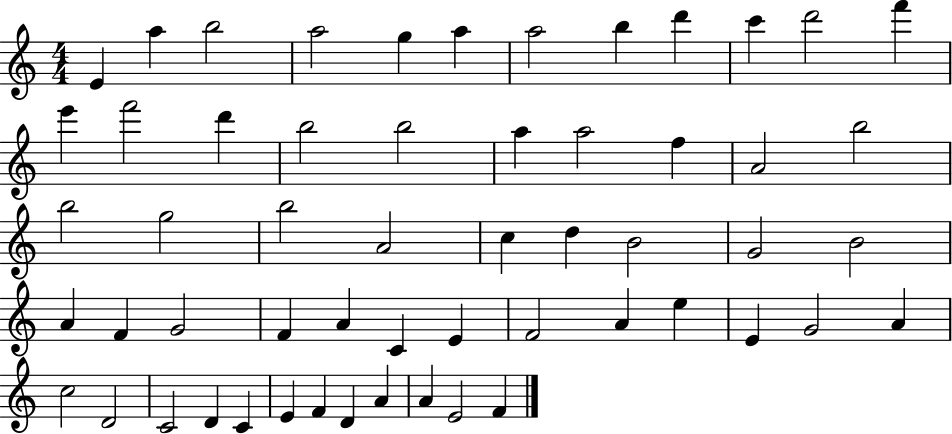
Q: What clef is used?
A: treble